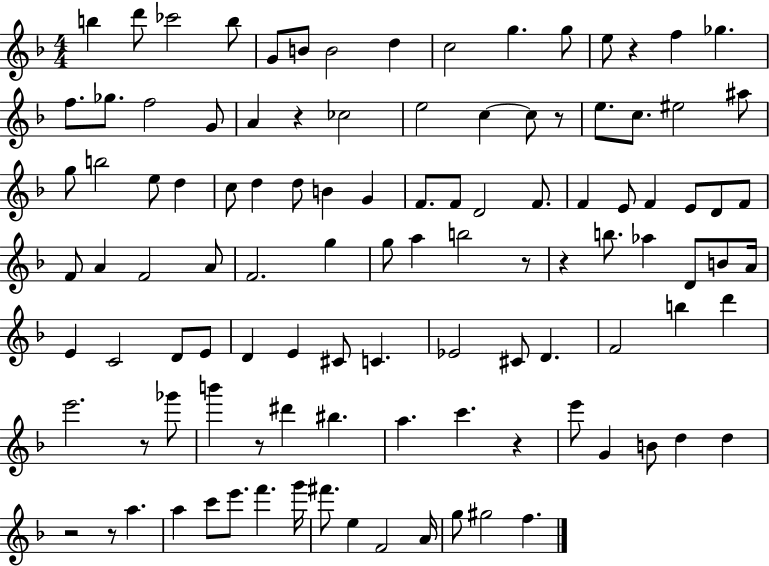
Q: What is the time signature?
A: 4/4